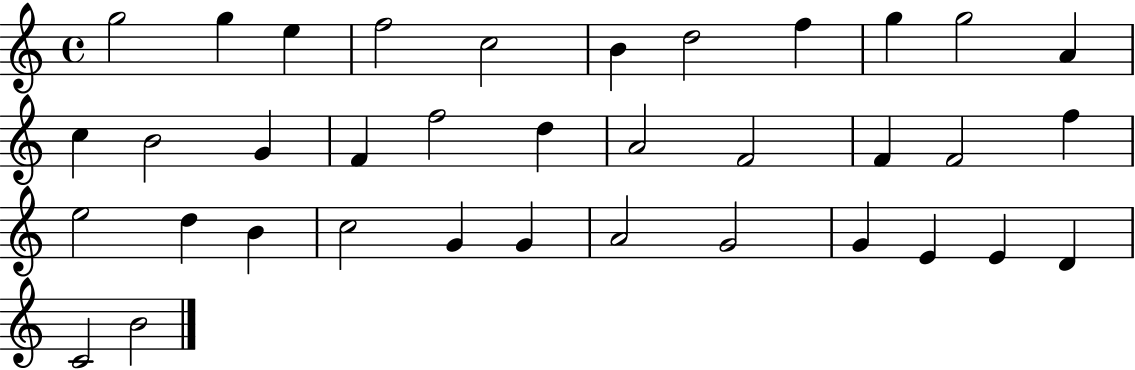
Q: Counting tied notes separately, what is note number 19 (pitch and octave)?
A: F4